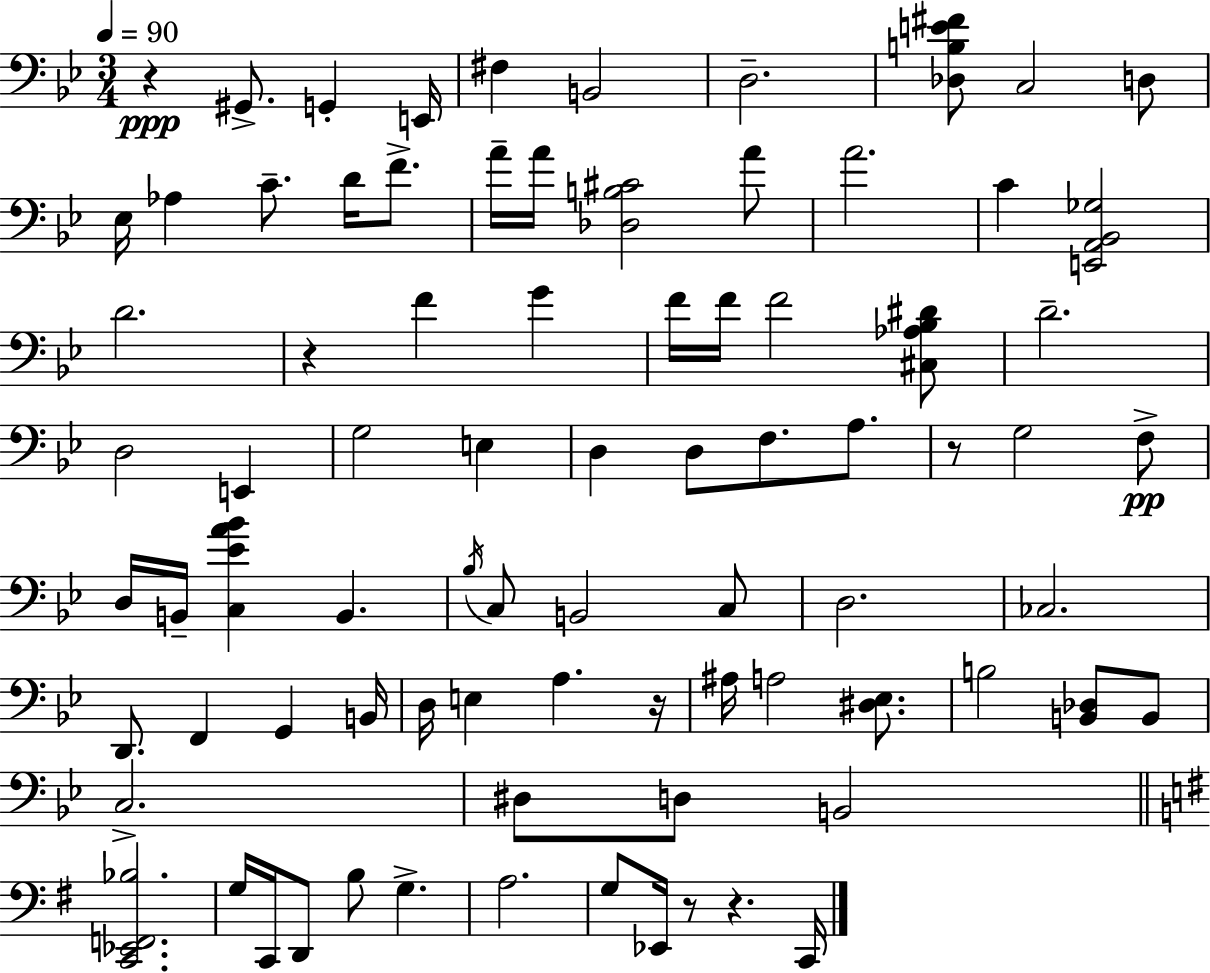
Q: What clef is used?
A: bass